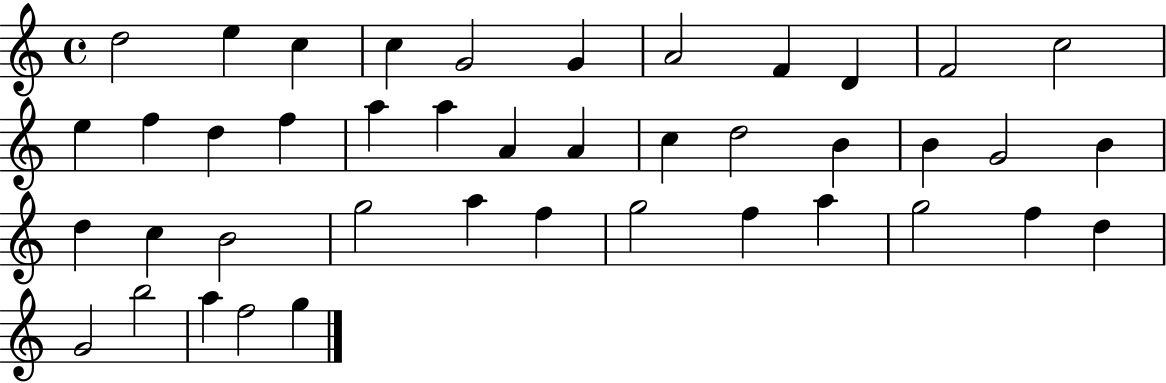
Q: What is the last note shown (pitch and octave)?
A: G5